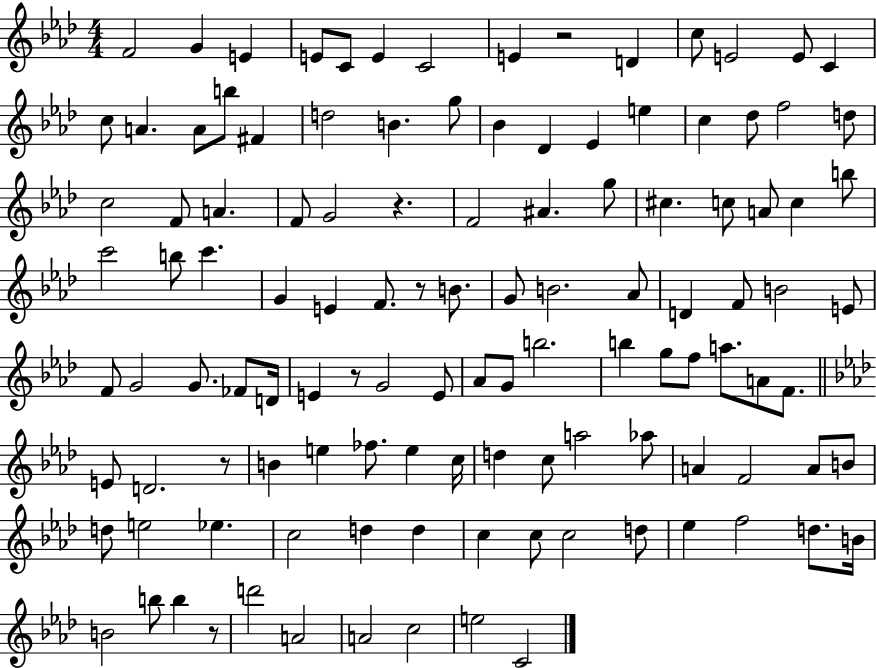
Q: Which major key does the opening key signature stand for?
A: Ab major